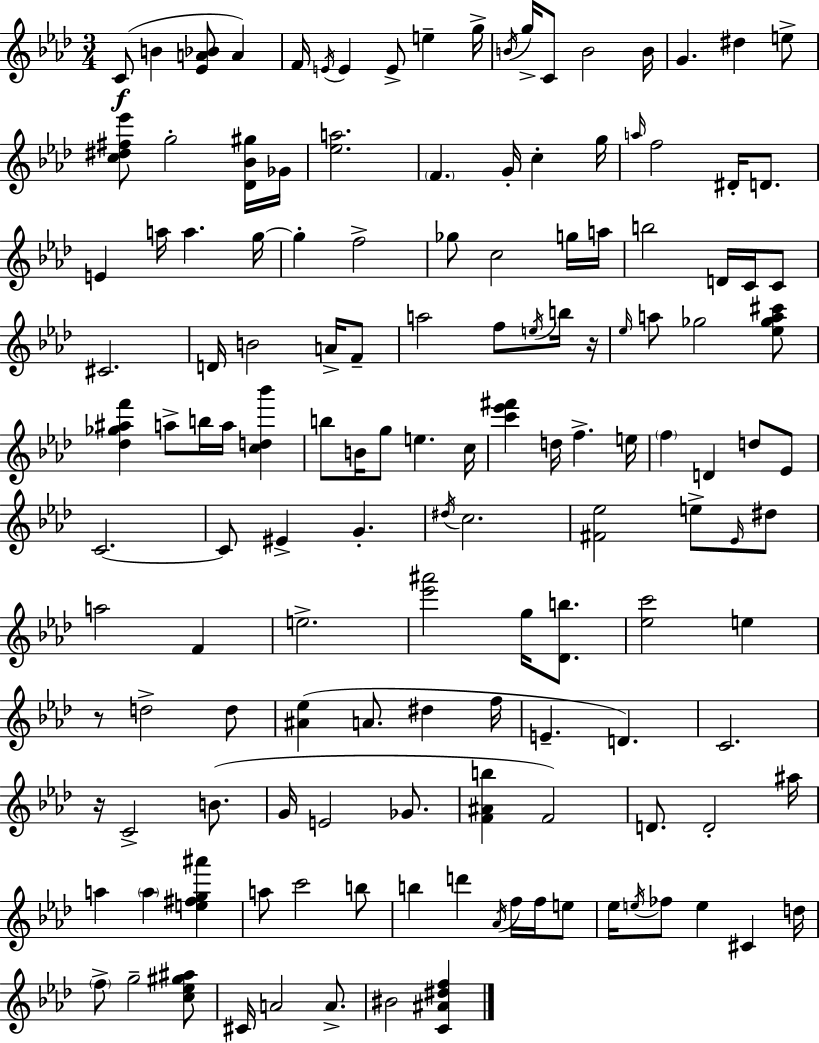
X:1
T:
M:3/4
L:1/8
K:Ab
(!f!C =B2 [E=A_B] =A2) | F/2 {/=E/2} =E2 !accent!=E !tenuto!=e2 !accent!g/2 | {/=B/2} !accent!g/2 C =B4 =B/2 | G3 ^d2 !accent!=e |
[c^d^fe'] .g4 [_DB^g]/2 _G/2 | [e=a]6 | F3 .G/2 .c2 g/2 | {=a/2} f4 .^D/2 =D3/2 |
=E2 =a/2 =a3 g/2- | .g2 !accent!f4 | _g c4 =g/2 =a/2 | =b4 =D/2 C/2 C |
^C6 | =D/2 =B4 !accent!=A/2 !tenuto!F | =a4 f {/=e/2} =b/2 z/2 | {e/2} =a _g4 [e_g=a^c'] |
[d_g^af']2 !accent!=a =b/2 =a/2 [c=d_b']2 | =b =B/2 g =e3 c/2 | [c'e'^f']2 =d/2 !accent!=f3 =e/2 | f2 =D2 =d E |
C6- | C !accent!^E2 .G3 | {/^d/2} c6 | [^Fe]4 !accent!=e {_E/2} ^d |
=a4 F2 | !accent!=e6 | [e'^a']4 g/2 [D=b]3/2 | [ec']4 =e2 |
z !accent!=d4 =d | ([^Ae]2 =A3/2 ^d2 f/2 | !tenuto!=E3 =D3) | C6 |
z/2 !accent!C4 (=B3/2 | G/2 =E4 _G3/2 | [F^A=b]2 F4) | =D3/2 .=D4 ^a/2 |
=a2 =a2 [=e^fg^a']2 | =a c'4 =b | =b2 =d'2 {/A/2} f/2 f/2 =e | e/2 {/=e/2} _f =e2 ^C2 =d/2 |
!accent!f !tenuto!g4 [ce^g^a] | ^C/2 =A4 !accent!=A3/2 | ^B4 [C^A^df]2 |]